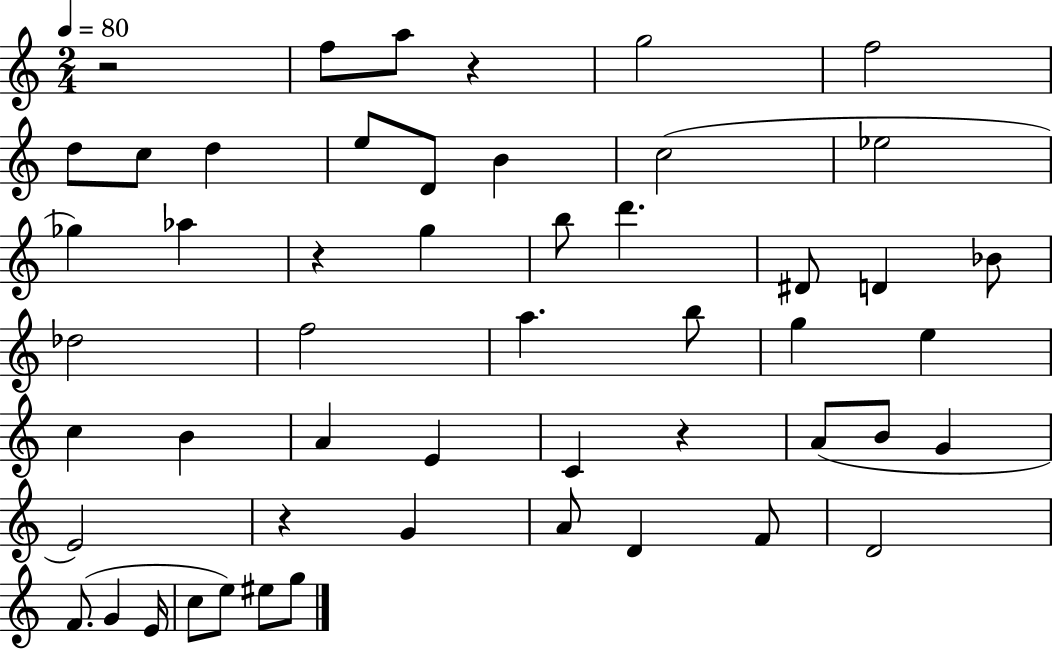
R/h F5/e A5/e R/q G5/h F5/h D5/e C5/e D5/q E5/e D4/e B4/q C5/h Eb5/h Gb5/q Ab5/q R/q G5/q B5/e D6/q. D#4/e D4/q Bb4/e Db5/h F5/h A5/q. B5/e G5/q E5/q C5/q B4/q A4/q E4/q C4/q R/q A4/e B4/e G4/q E4/h R/q G4/q A4/e D4/q F4/e D4/h F4/e. G4/q E4/s C5/e E5/e E#5/e G5/e